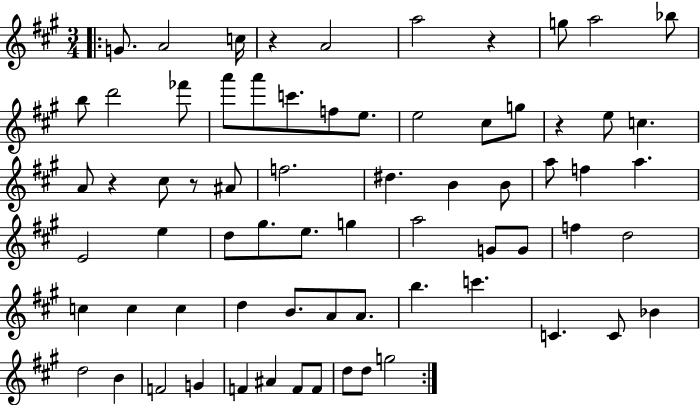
G4/e. A4/h C5/s R/q A4/h A5/h R/q G5/e A5/h Bb5/e B5/e D6/h Fb6/e A6/e A6/e C6/e. F5/e E5/e. E5/h C#5/e G5/e R/q E5/e C5/q. A4/e R/q C#5/e R/e A#4/e F5/h. D#5/q. B4/q B4/e A5/e F5/q A5/q. E4/h E5/q D5/e G#5/e. E5/e. G5/q A5/h G4/e G4/e F5/q D5/h C5/q C5/q C5/q D5/q B4/e. A4/e A4/e. B5/q. C6/q. C4/q. C4/e Bb4/q D5/h B4/q F4/h G4/q F4/q A#4/q F4/e F4/e D5/e D5/e G5/h